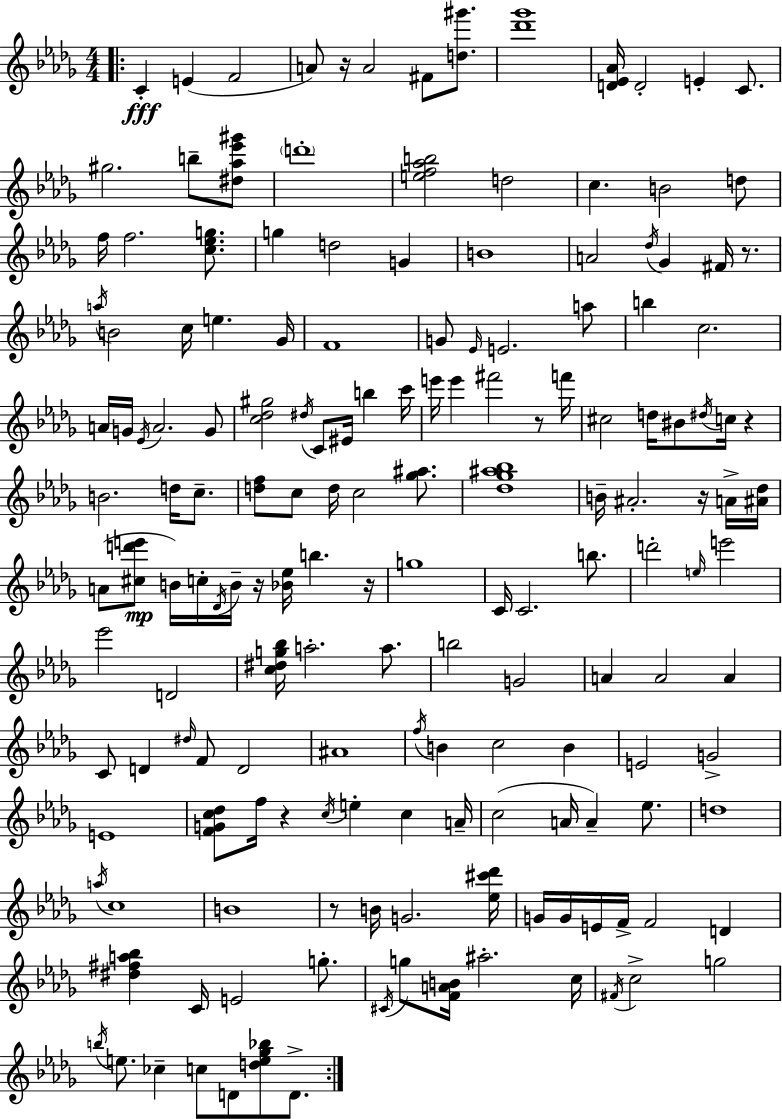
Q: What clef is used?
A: treble